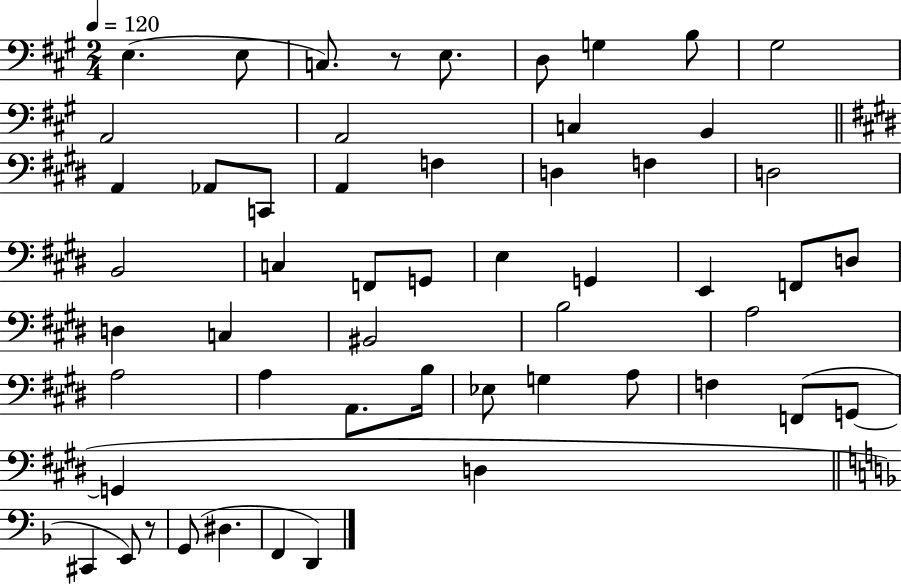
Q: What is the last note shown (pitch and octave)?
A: D2